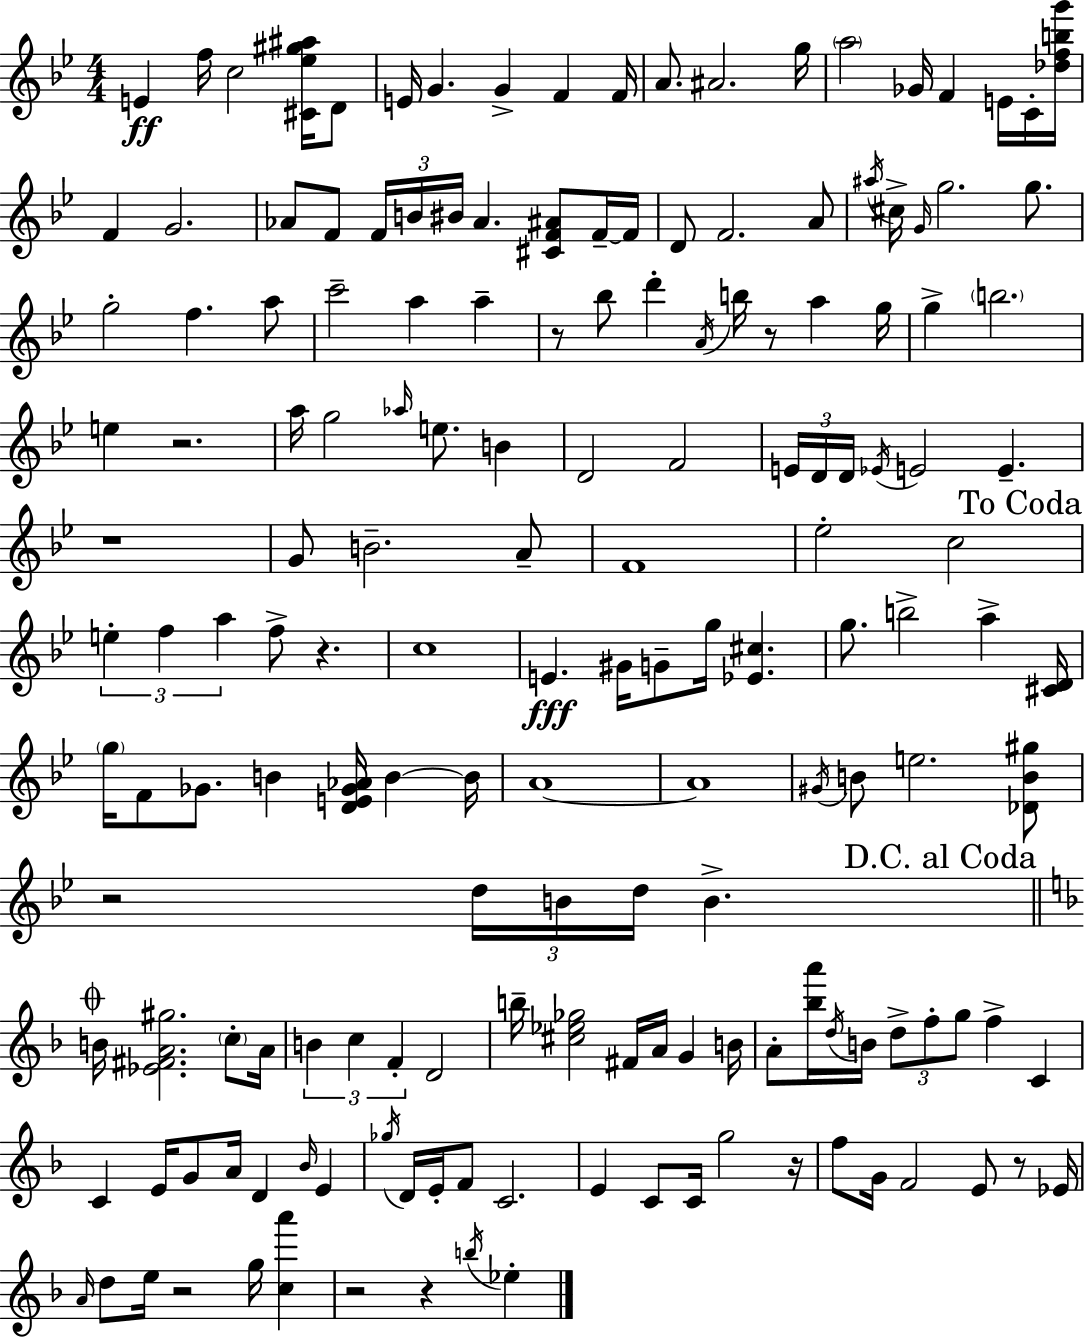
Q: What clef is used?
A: treble